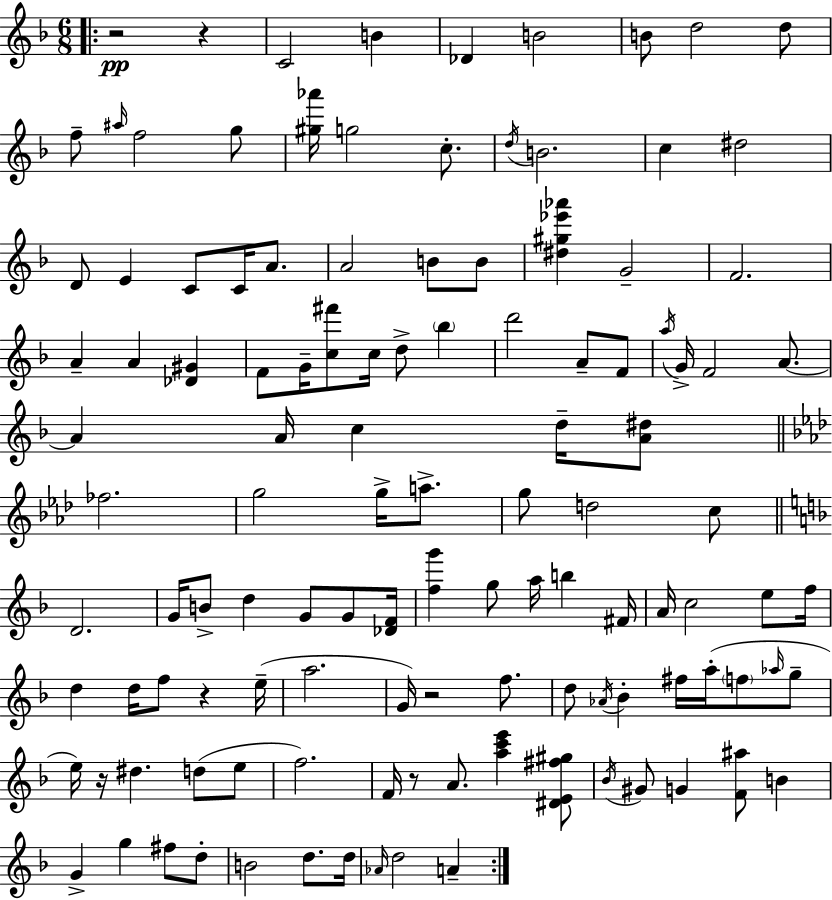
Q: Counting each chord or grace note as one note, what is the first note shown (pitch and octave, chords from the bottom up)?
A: C4